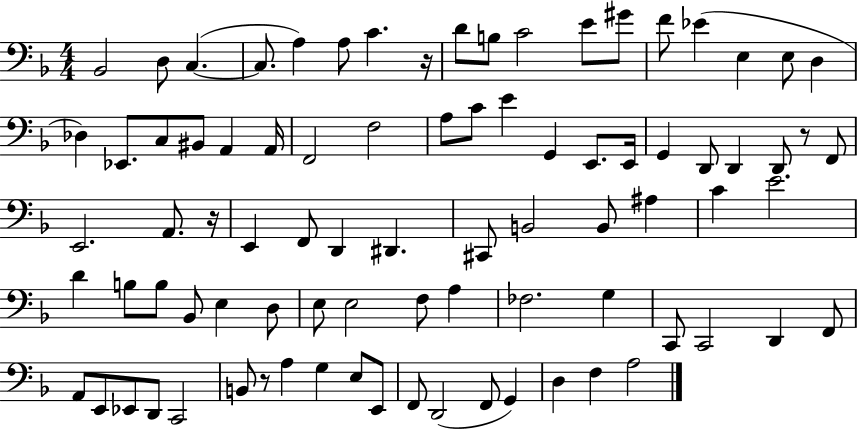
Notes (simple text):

Bb2/h D3/e C3/q. C3/e. A3/q A3/e C4/q. R/s D4/e B3/e C4/h E4/e G#4/e F4/e Eb4/q E3/q E3/e D3/q Db3/q Eb2/e. C3/e B#2/e A2/q A2/s F2/h F3/h A3/e C4/e E4/q G2/q E2/e. E2/s G2/q D2/e D2/q D2/e R/e F2/e E2/h. A2/e. R/s E2/q F2/e D2/q D#2/q. C#2/e B2/h B2/e A#3/q C4/q E4/h. D4/q B3/e B3/e Bb2/e E3/q D3/e E3/e E3/h F3/e A3/q Fb3/h. G3/q C2/e C2/h D2/q F2/e A2/e E2/e Eb2/e D2/e C2/h B2/e R/e A3/q G3/q E3/e E2/e F2/e D2/h F2/e G2/q D3/q F3/q A3/h